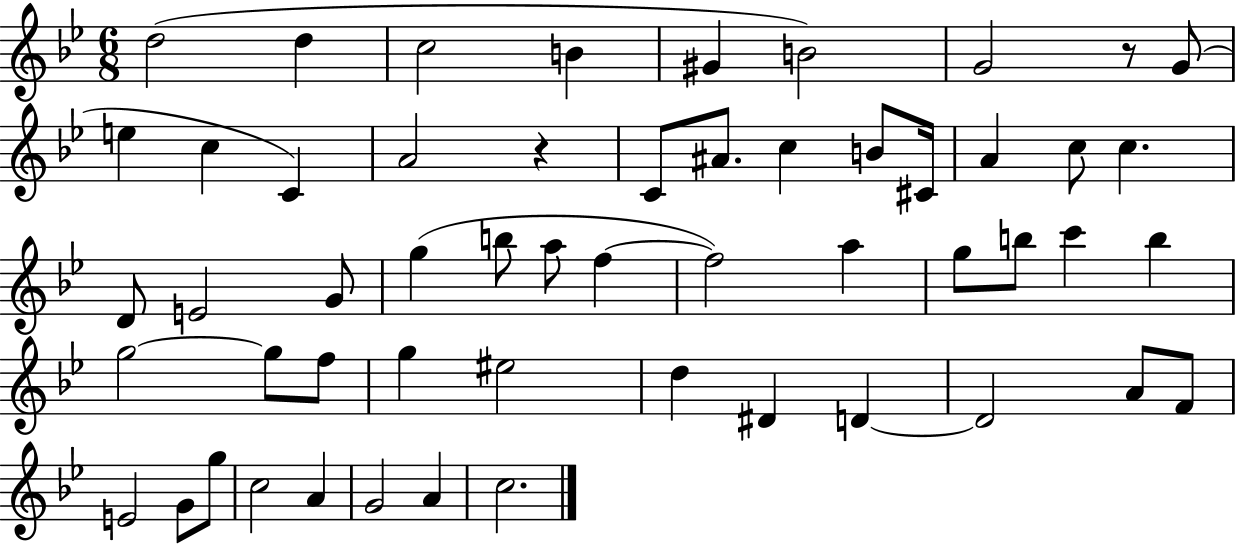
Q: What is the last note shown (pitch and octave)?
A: C5